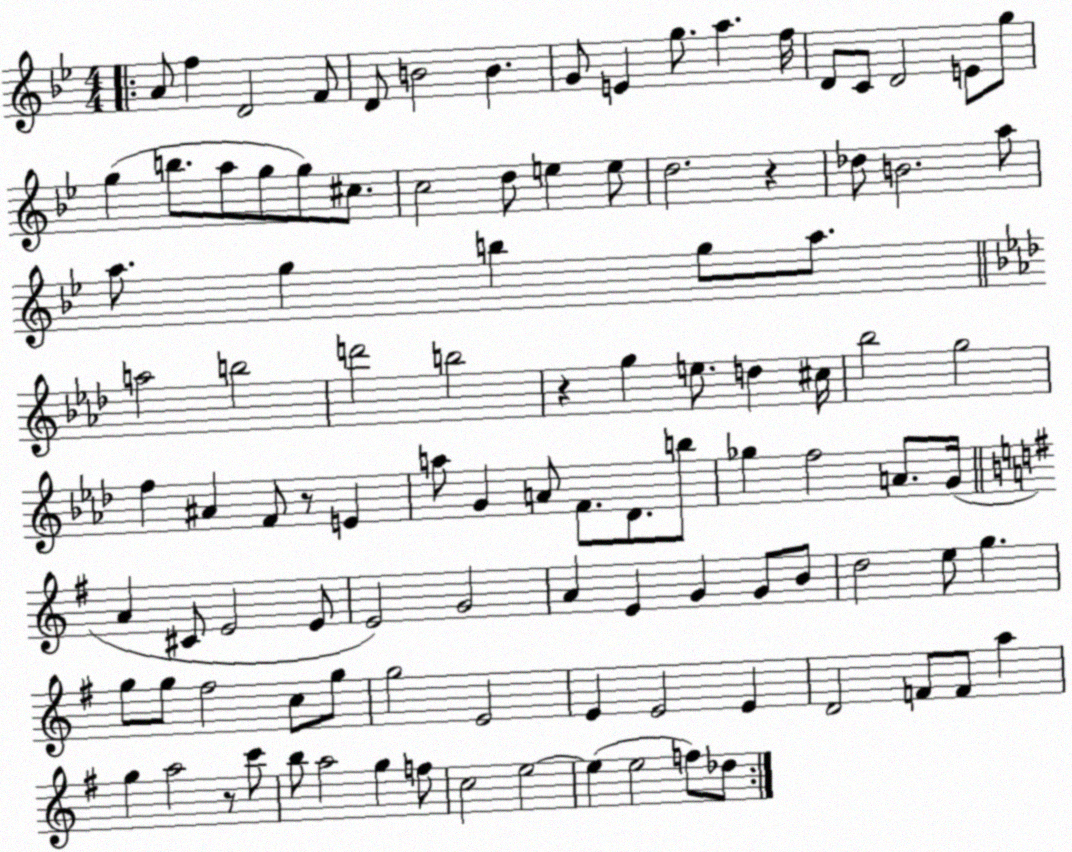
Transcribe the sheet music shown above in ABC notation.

X:1
T:
M:4/4
L:1/8
K:Bb
|: A f2 D4 F | D =B4 =B3 | G =E2 g3/2 a3 f/2 | D C D4 =E g |
(g2 =b3/2 a g g) ^c3/2 | c4 d =e2 =e | d6 z2 | _d =B6 a |
a3/2 g2 =b2 g a3/2 ||
K:Ab
=a4 =b4 | =d'4 =b4 | z2 g2 =e3/2 =d2 ^c/2 | b4 g4 |
f2 ^A2 F z =E2 | =a G2 =A F3/2 D3/2 =b | _g2 f4 =A3/2 (=G/2 ||
K:G
A2 ^C E4 E | E4) G4 | A2 E2 G2 G B | d4 e g3 |
g g f4 c g | g4 E4 | E2 E4 E2 | D4 =F =F a2 |
g2 a4 z c' | b a4 g2 =f | c4 e4- | (e2 e4 =f) _d :|